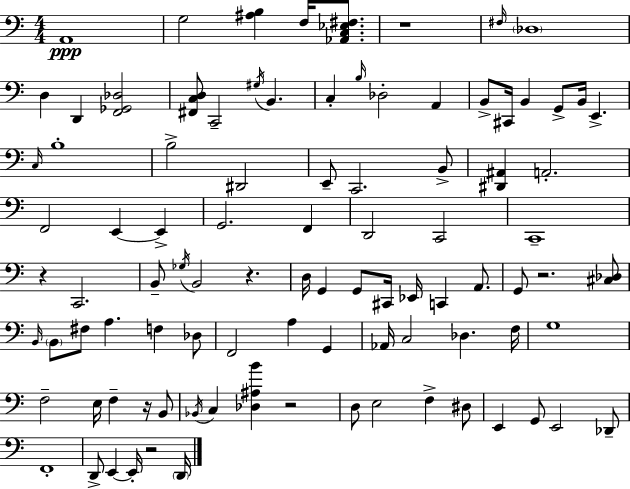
{
  \clef bass
  \numericTimeSignature
  \time 4/4
  \key c \major
  a,1\ppp | g2 <ais b>4 f16 <aes, c ees fis>8. | r1 | \grace { fis16 } \parenthesize des1 | \break d4 d,4 <f, ges, des>2 | <fis, c d>8 c,2-- \acciaccatura { gis16 } b,4. | c4-. \grace { b16 } des2-. a,4 | b,8-> cis,16 b,4 g,8-> b,16 e,4.-> | \break \grace { c16 } b1-. | b2-> dis,2 | e,8-- c,2. b,8-> | <dis, ais,>4 a,2.-. | \break f,2 e,4~ e,4-> | g,2. f,4 | d,2 c,2 | c,1-- | \break r4 c,2. | b,8-- \acciaccatura { ges16 } b,2 r4. | d16 g,4 g,8 cis,16 ees,16 c,4 a,8. | g,8 r2. <cis des>8 | \break \grace { b,16 } \parenthesize b,8 fis8 a4. f4 des8 | f,2 a4 g,4 | aes,16 c2 des4. f16 | g1 | \break f2-- e16 f4-- r16 b,8 | \acciaccatura { bes,16 } c4 <des ais b'>4 r2 | d8 e2 f4-> dis8 | e,4 g,8 e,2 des,8-- | \break f,1-. | d,8-> e,4~ e,16-. r2 \parenthesize d,16 | \bar "|."
}